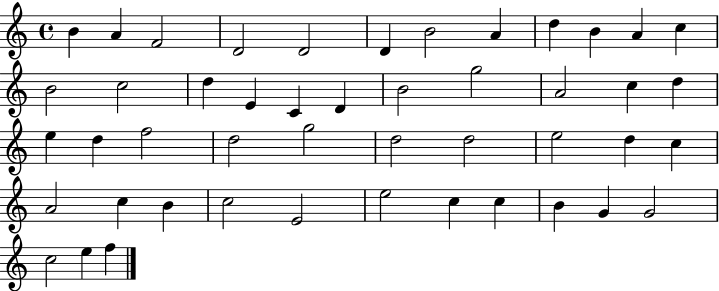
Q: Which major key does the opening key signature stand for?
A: C major